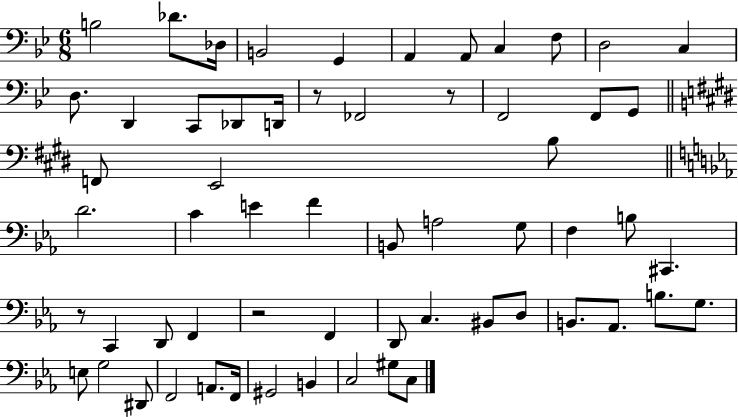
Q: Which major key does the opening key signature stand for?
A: Bb major